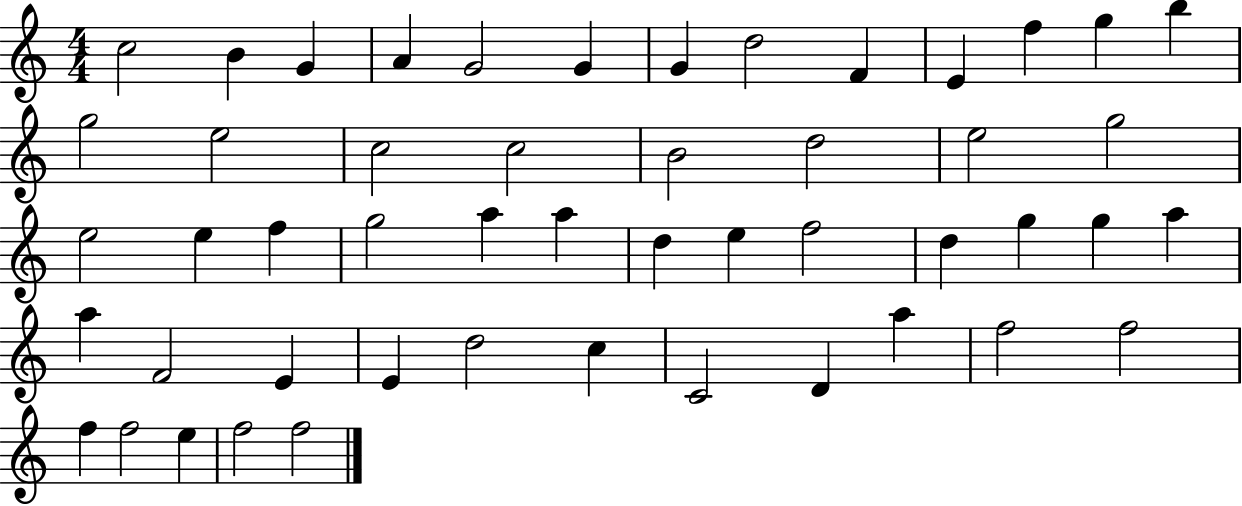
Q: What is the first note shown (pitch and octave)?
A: C5